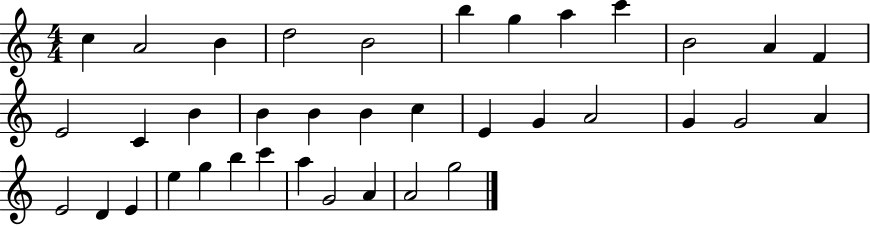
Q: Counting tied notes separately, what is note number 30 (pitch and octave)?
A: G5